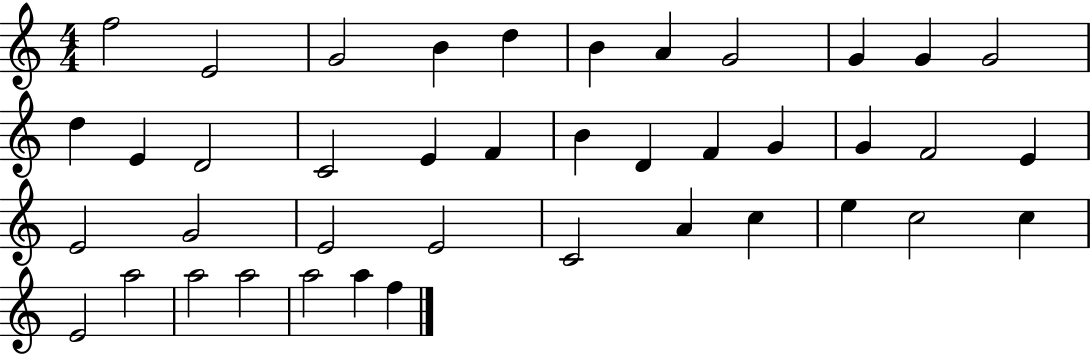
F5/h E4/h G4/h B4/q D5/q B4/q A4/q G4/h G4/q G4/q G4/h D5/q E4/q D4/h C4/h E4/q F4/q B4/q D4/q F4/q G4/q G4/q F4/h E4/q E4/h G4/h E4/h E4/h C4/h A4/q C5/q E5/q C5/h C5/q E4/h A5/h A5/h A5/h A5/h A5/q F5/q